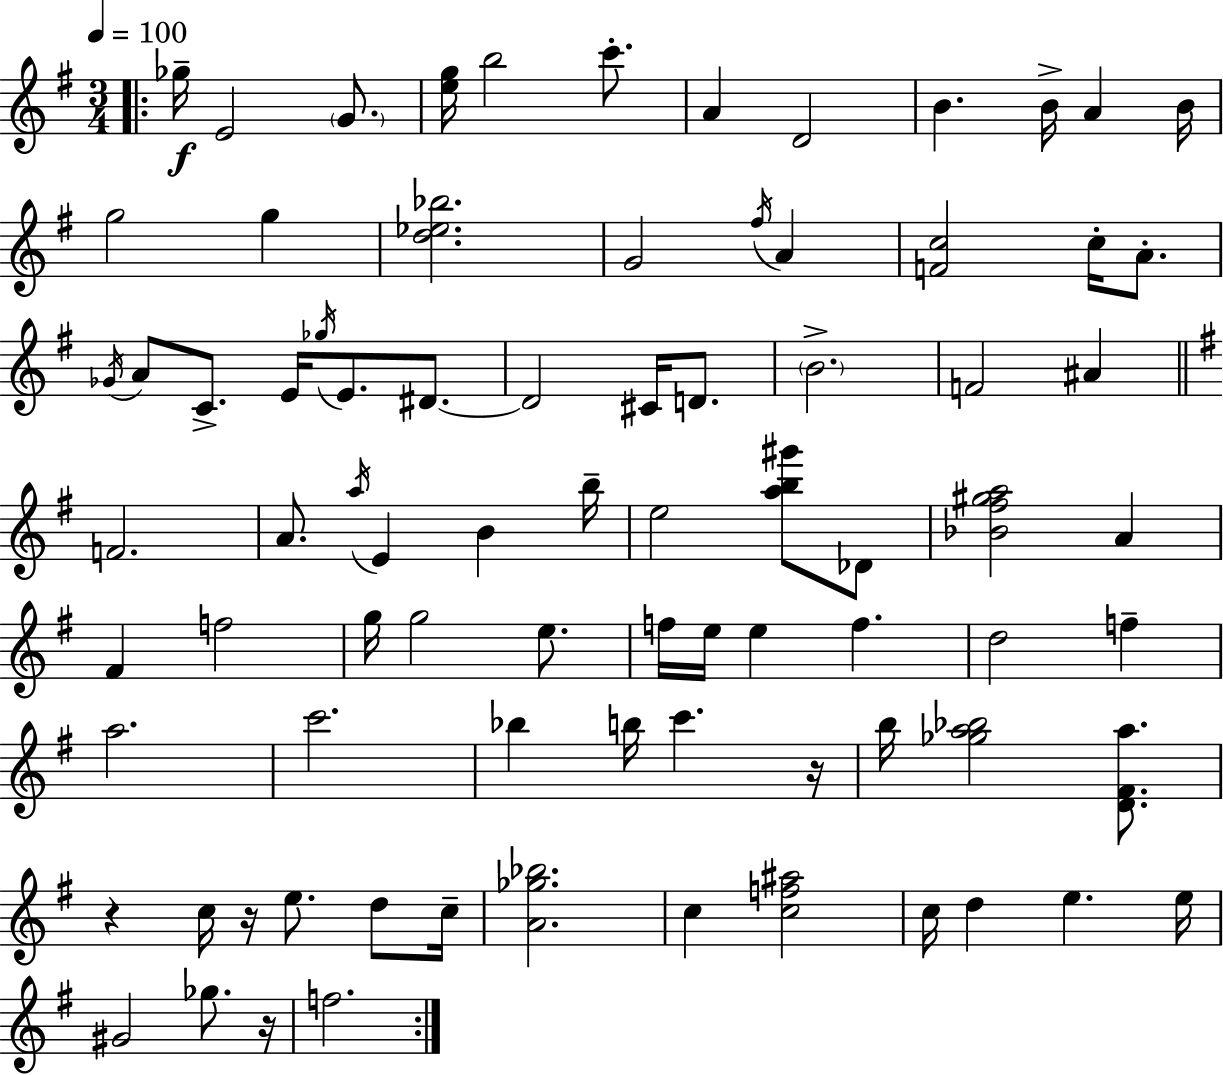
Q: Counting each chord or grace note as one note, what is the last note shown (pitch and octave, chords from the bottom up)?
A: F5